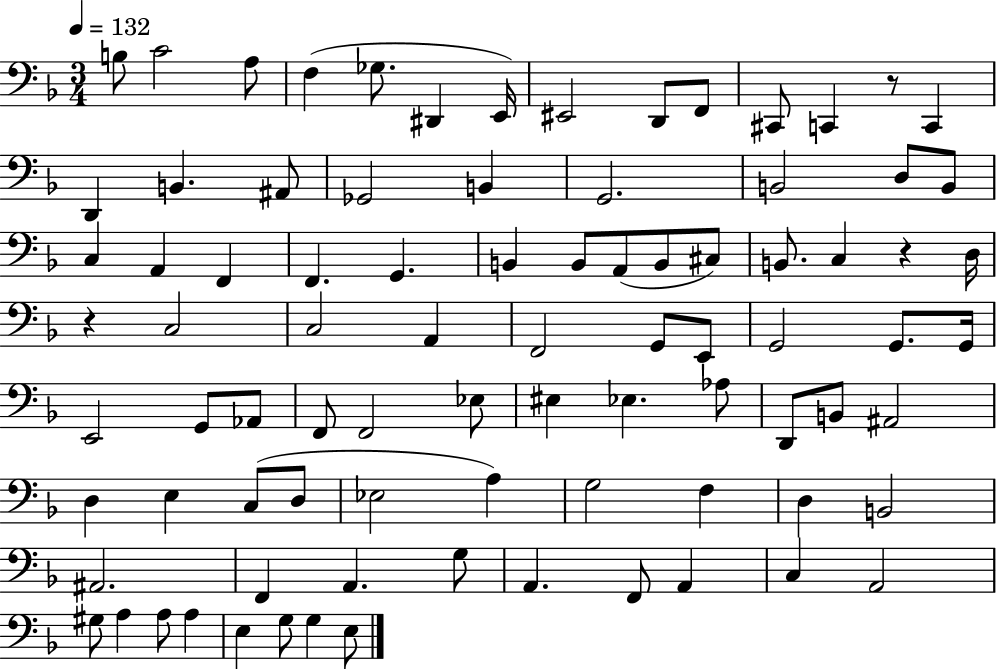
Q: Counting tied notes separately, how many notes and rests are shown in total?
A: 86